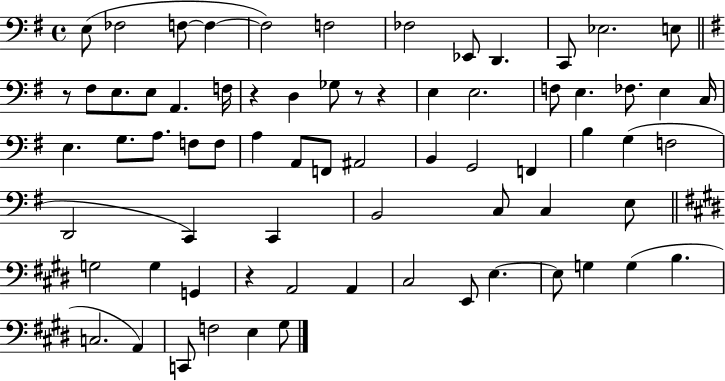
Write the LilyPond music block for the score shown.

{
  \clef bass
  \time 4/4
  \defaultTimeSignature
  \key g \major
  e8( fes2 f8~ f4~ | f2) f2 | fes2 ees,8 d,4. | c,8 ees2. e8 | \break \bar "||" \break \key e \minor r8 fis8 e8. e8 a,4. f16 | r4 d4 ges8 r8 r4 | e4 e2. | f8 e4. fes8. e4 c16 | \break e4. g8. a8. f8 f8 | a4 a,8 f,8 ais,2 | b,4 g,2 f,4 | b4 g4( f2 | \break d,2 c,4) c,4 | b,2 c8 c4 e8 | \bar "||" \break \key e \major g2 g4 g,4 | r4 a,2 a,4 | cis2 e,8 e4.~ | e8 g4 g4( b4. | \break c2. a,4) | c,8 f2 e4 gis8 | \bar "|."
}